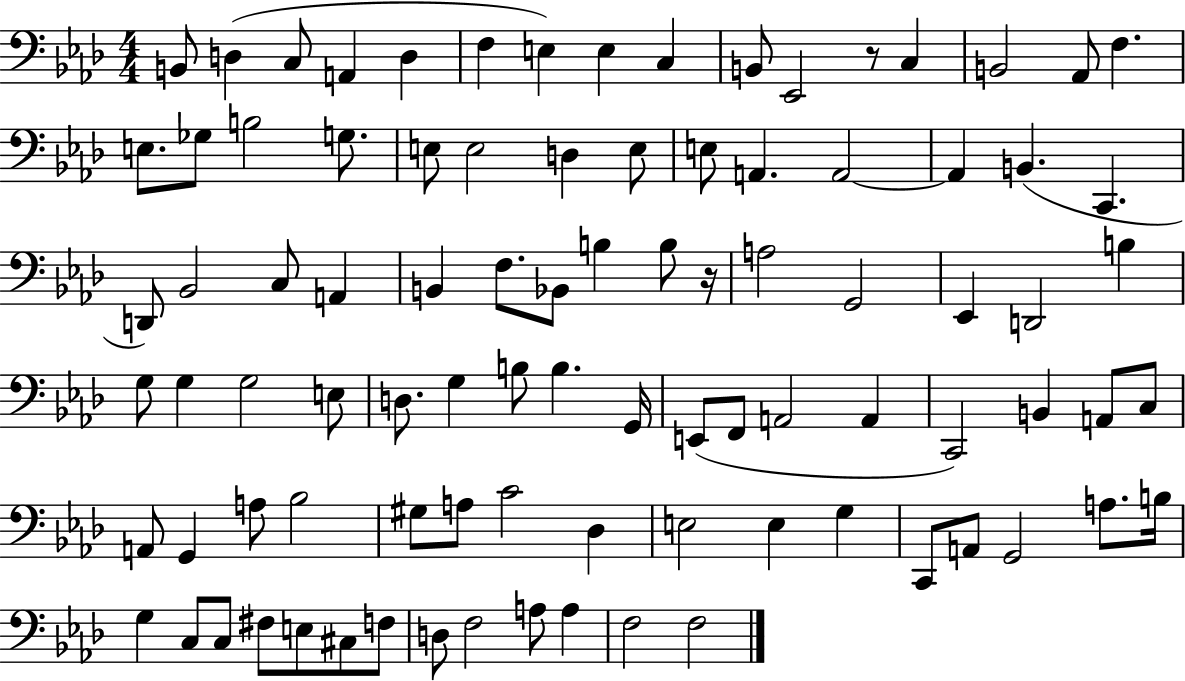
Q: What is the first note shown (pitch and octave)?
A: B2